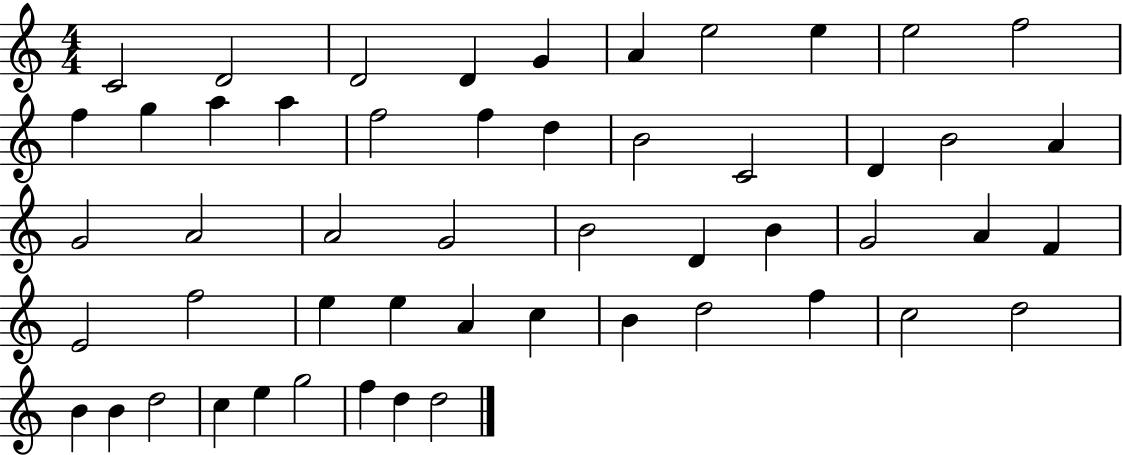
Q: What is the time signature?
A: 4/4